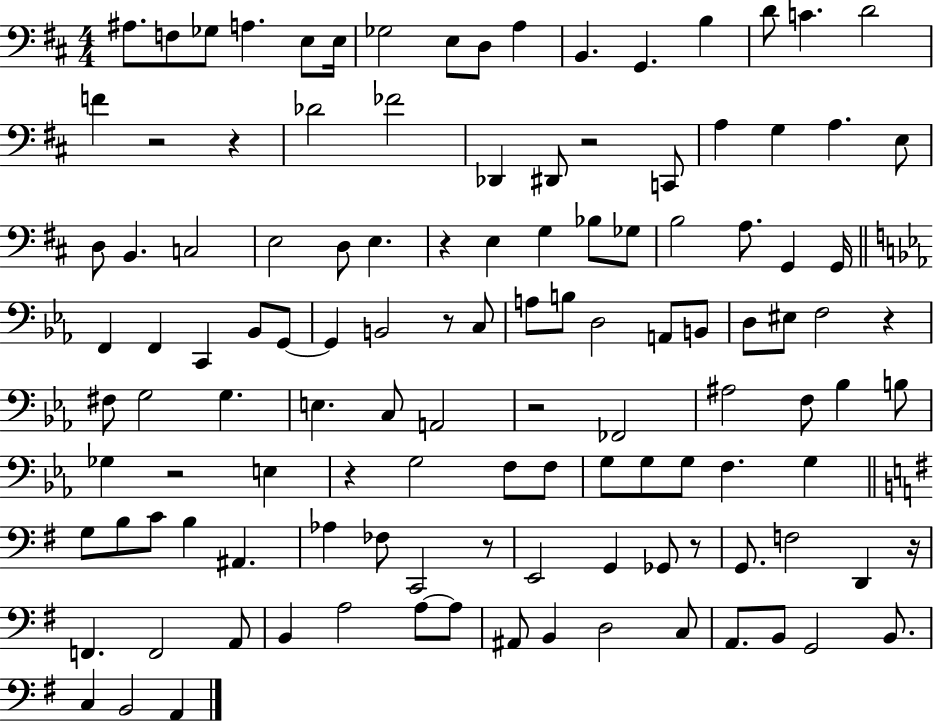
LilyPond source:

{
  \clef bass
  \numericTimeSignature
  \time 4/4
  \key d \major
  ais8. f8 ges8 a4. e8 e16 | ges2 e8 d8 a4 | b,4. g,4. b4 | d'8 c'4. d'2 | \break f'4 r2 r4 | des'2 fes'2 | des,4 dis,8 r2 c,8 | a4 g4 a4. e8 | \break d8 b,4. c2 | e2 d8 e4. | r4 e4 g4 bes8 ges8 | b2 a8. g,4 g,16 | \break \bar "||" \break \key c \minor f,4 f,4 c,4 bes,8 g,8~ | g,4 b,2 r8 c8 | a8 b8 d2 a,8 b,8 | d8 eis8 f2 r4 | \break fis8 g2 g4. | e4. c8 a,2 | r2 fes,2 | ais2 f8 bes4 b8 | \break ges4 r2 e4 | r4 g2 f8 f8 | g8 g8 g8 f4. g4 | \bar "||" \break \key g \major g8 b8 c'8 b4 ais,4. | aes4 fes8 c,2 r8 | e,2 g,4 ges,8 r8 | g,8. f2 d,4 r16 | \break f,4. f,2 a,8 | b,4 a2 a8~ a8 | ais,8 b,4 d2 c8 | a,8. b,8 g,2 b,8. | \break c4 b,2 a,4 | \bar "|."
}